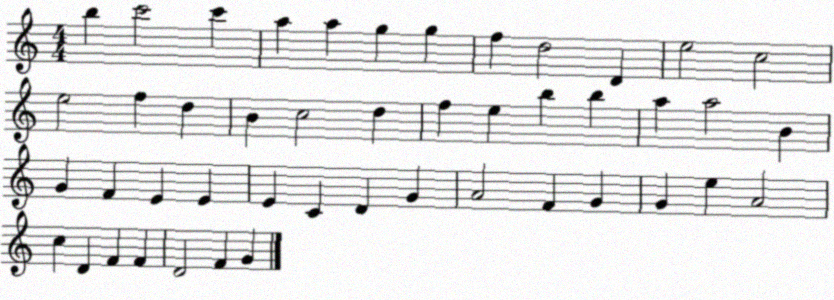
X:1
T:
M:4/4
L:1/8
K:C
b2 c'4 c'2 | a2 a2 g2 g2 | f2 d4 D2 | e4 c4 |
e4 f2 d2 | B2 c4 d2 | f2 e2 b2 b2 | a2 a4 B2 |
G2 F2 E2 E2 | E2 C2 D2 G2 | A4 F2 G2 | G2 e2 A4 |
c2 D2 F2 F2 | D4 F2 G2 |]